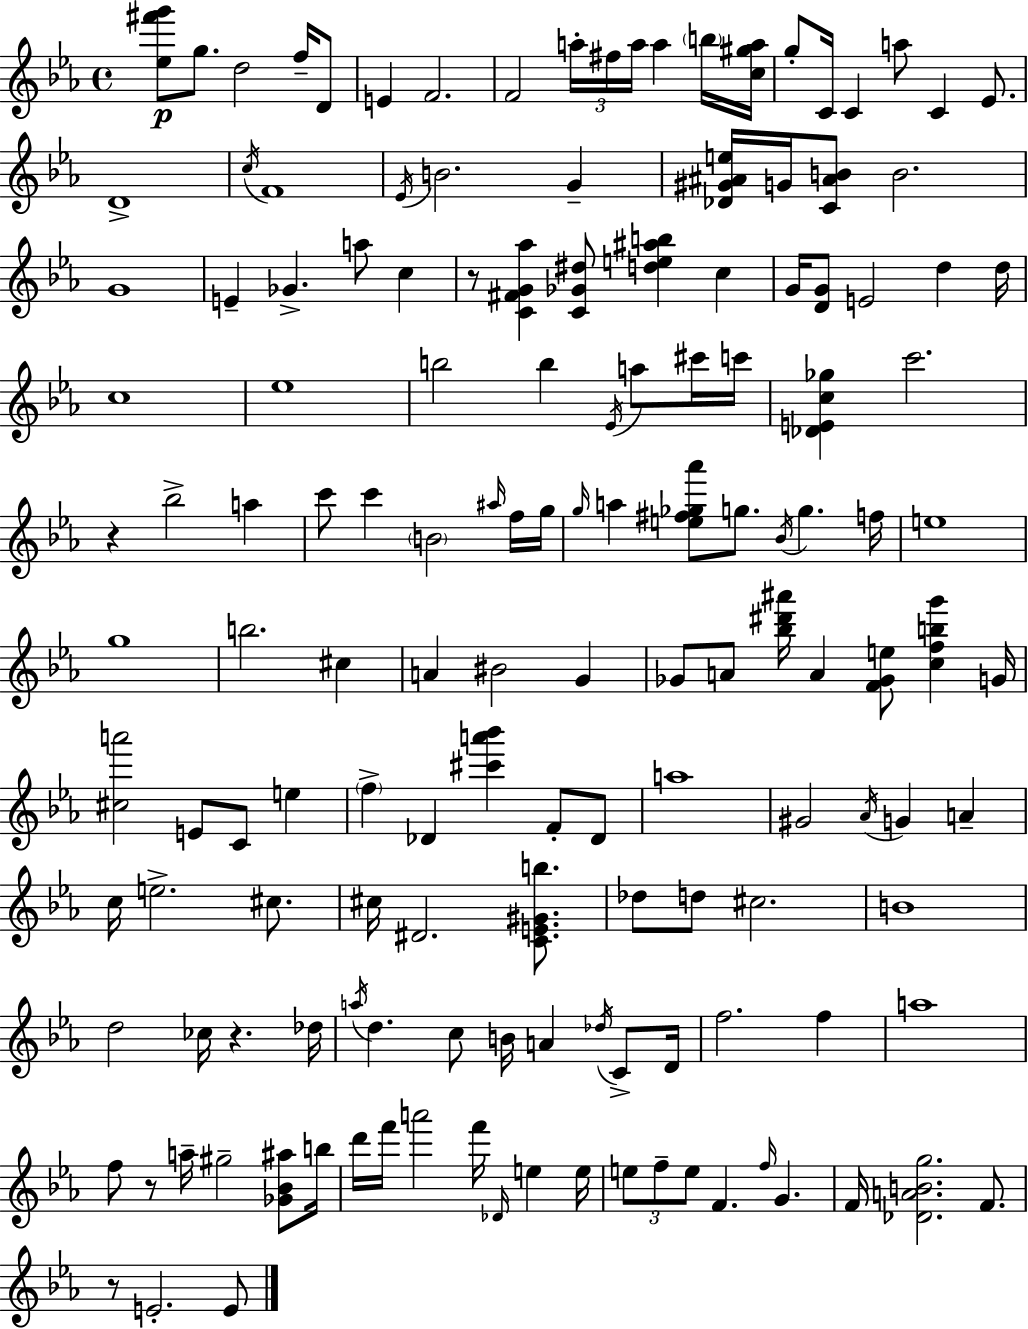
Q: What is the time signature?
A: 4/4